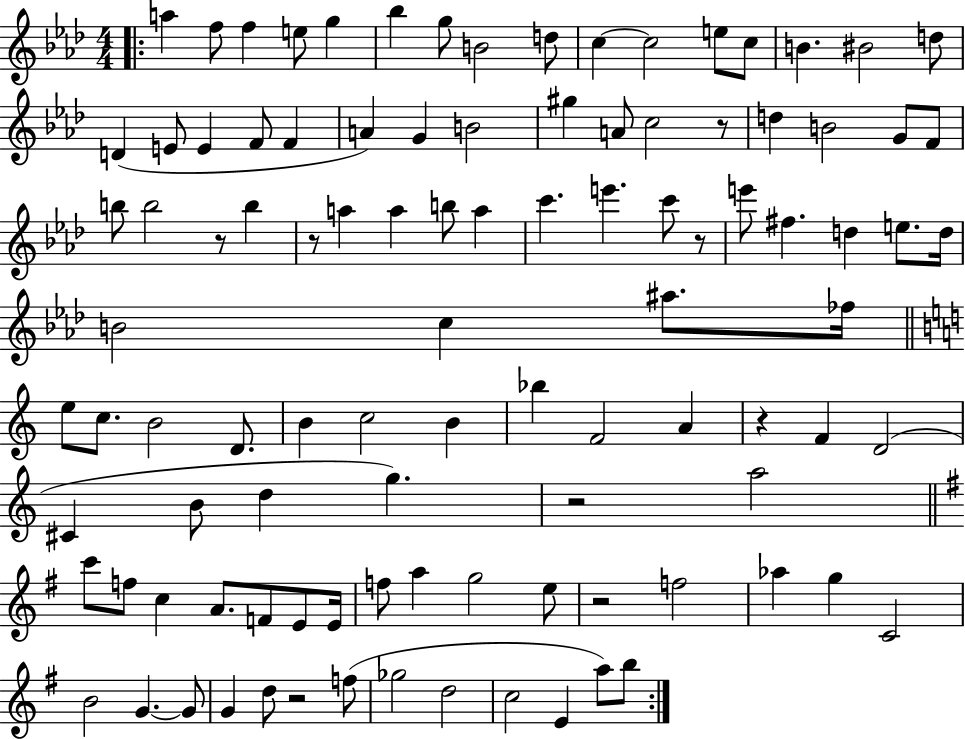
{
  \clef treble
  \numericTimeSignature
  \time 4/4
  \key aes \major
  \repeat volta 2 { \bar ".|:" a''4 f''8 f''4 e''8 g''4 | bes''4 g''8 b'2 d''8 | c''4~ c''2 e''8 c''8 | b'4. bis'2 d''8 | \break d'4( e'8 e'4 f'8 f'4 | a'4) g'4 b'2 | gis''4 a'8 c''2 r8 | d''4 b'2 g'8 f'8 | \break b''8 b''2 r8 b''4 | r8 a''4 a''4 b''8 a''4 | c'''4. e'''4. c'''8 r8 | e'''8 fis''4. d''4 e''8. d''16 | \break b'2 c''4 ais''8. fes''16 | \bar "||" \break \key c \major e''8 c''8. b'2 d'8. | b'4 c''2 b'4 | bes''4 f'2 a'4 | r4 f'4 d'2( | \break cis'4 b'8 d''4 g''4.) | r2 a''2 | \bar "||" \break \key g \major c'''8 f''8 c''4 a'8. f'8 e'8 e'16 | f''8 a''4 g''2 e''8 | r2 f''2 | aes''4 g''4 c'2 | \break b'2 g'4.~ g'8 | g'4 d''8 r2 f''8( | ges''2 d''2 | c''2 e'4 a''8) b''8 | \break }
}